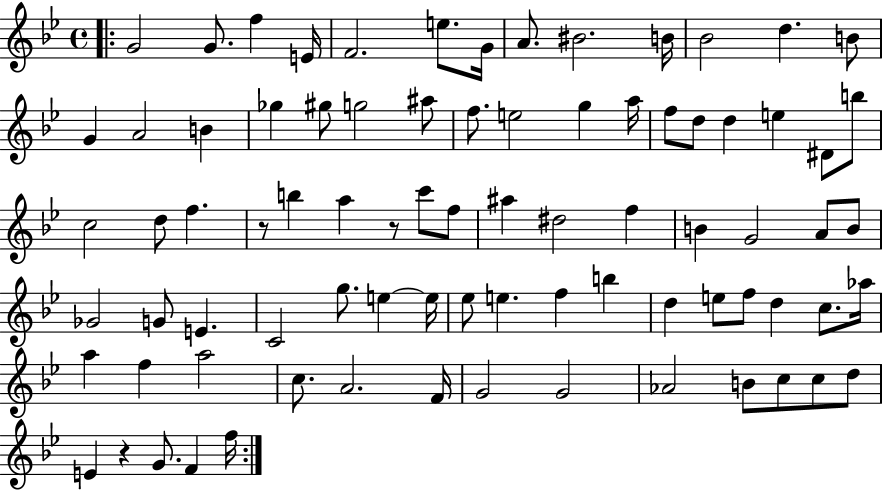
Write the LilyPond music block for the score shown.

{
  \clef treble
  \time 4/4
  \defaultTimeSignature
  \key bes \major
  \repeat volta 2 { \bar ".|:" g'2 g'8. f''4 e'16 | f'2. e''8. g'16 | a'8. bis'2. b'16 | bes'2 d''4. b'8 | \break g'4 a'2 b'4 | ges''4 gis''8 g''2 ais''8 | f''8. e''2 g''4 a''16 | f''8 d''8 d''4 e''4 dis'8 b''8 | \break c''2 d''8 f''4. | r8 b''4 a''4 r8 c'''8 f''8 | ais''4 dis''2 f''4 | b'4 g'2 a'8 b'8 | \break ges'2 g'8 e'4. | c'2 g''8. e''4~ e''16 | ees''8 e''4. f''4 b''4 | d''4 e''8 f''8 d''4 c''8. aes''16 | \break a''4 f''4 a''2 | c''8. a'2. f'16 | g'2 g'2 | aes'2 b'8 c''8 c''8 d''8 | \break e'4 r4 g'8. f'4 f''16 | }
}